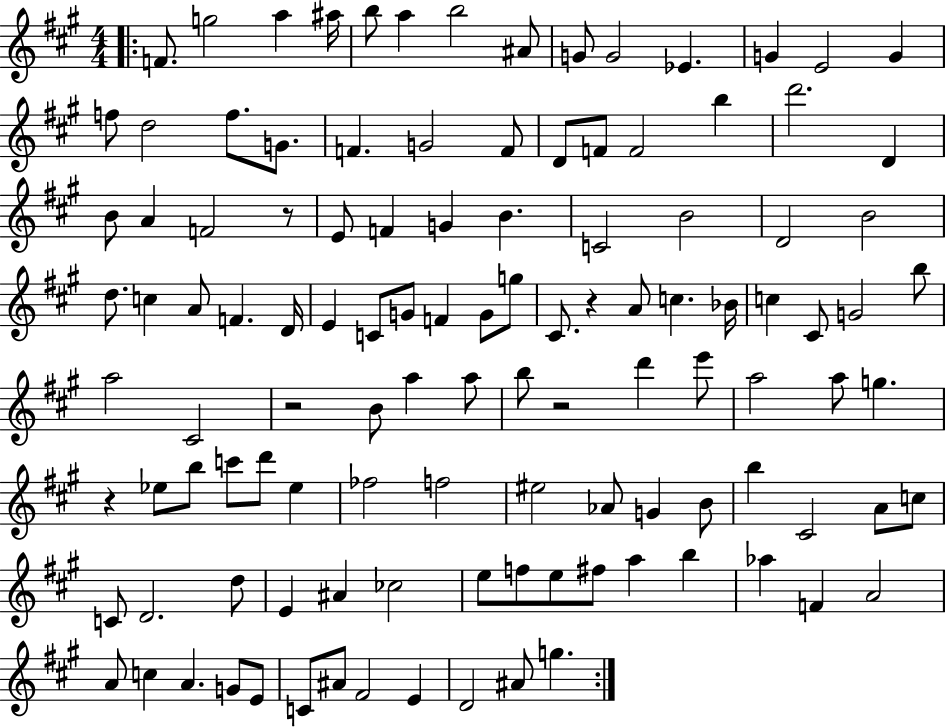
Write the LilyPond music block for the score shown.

{
  \clef treble
  \numericTimeSignature
  \time 4/4
  \key a \major
  \repeat volta 2 { \bar ".|:" f'8. g''2 a''4 ais''16 | b''8 a''4 b''2 ais'8 | g'8 g'2 ees'4. | g'4 e'2 g'4 | \break f''8 d''2 f''8. g'8. | f'4. g'2 f'8 | d'8 f'8 f'2 b''4 | d'''2. d'4 | \break b'8 a'4 f'2 r8 | e'8 f'4 g'4 b'4. | c'2 b'2 | d'2 b'2 | \break d''8. c''4 a'8 f'4. d'16 | e'4 c'8 g'8 f'4 g'8 g''8 | cis'8. r4 a'8 c''4. bes'16 | c''4 cis'8 g'2 b''8 | \break a''2 cis'2 | r2 b'8 a''4 a''8 | b''8 r2 d'''4 e'''8 | a''2 a''8 g''4. | \break r4 ees''8 b''8 c'''8 d'''8 ees''4 | fes''2 f''2 | eis''2 aes'8 g'4 b'8 | b''4 cis'2 a'8 c''8 | \break c'8 d'2. d''8 | e'4 ais'4 ces''2 | e''8 f''8 e''8 fis''8 a''4 b''4 | aes''4 f'4 a'2 | \break a'8 c''4 a'4. g'8 e'8 | c'8 ais'8 fis'2 e'4 | d'2 ais'8 g''4. | }
}